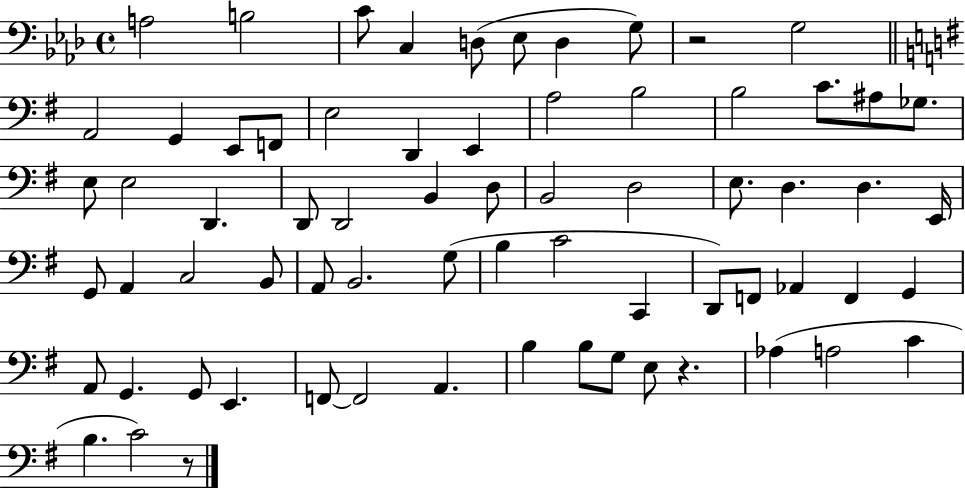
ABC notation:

X:1
T:
M:C
L:1/8
K:Ab clef=bass
=A,4 =B,4 | C C,2 (=D, E, =D,2 G,) | z4 G,4 ||
K:G clef=bass
A,,4 G,,2 E,, =F,, | E,4 D,,2 E,,2 | A,4 B,4 | B,4 C3/2 ^A, _G,3/2 |
E, E,4 D,,3 | D,, D,,4 B,,2 D, | B,,4 D,4 | E,3/2 D,3 D,3 E,,/2 |
G,, A,,2 C,4 B,, | A,, B,,6 (G, | B,2 C4 C,,2 | D,,) =F,, _A,,2 =F,,2 G,,2 |
A,, G,,3 G,, E,,3 | =F,,- =F,,4 A,,3 | B,2 B, G, E, z3 | (_A,2 =A,4 C2 |
B,3 C4) z |]